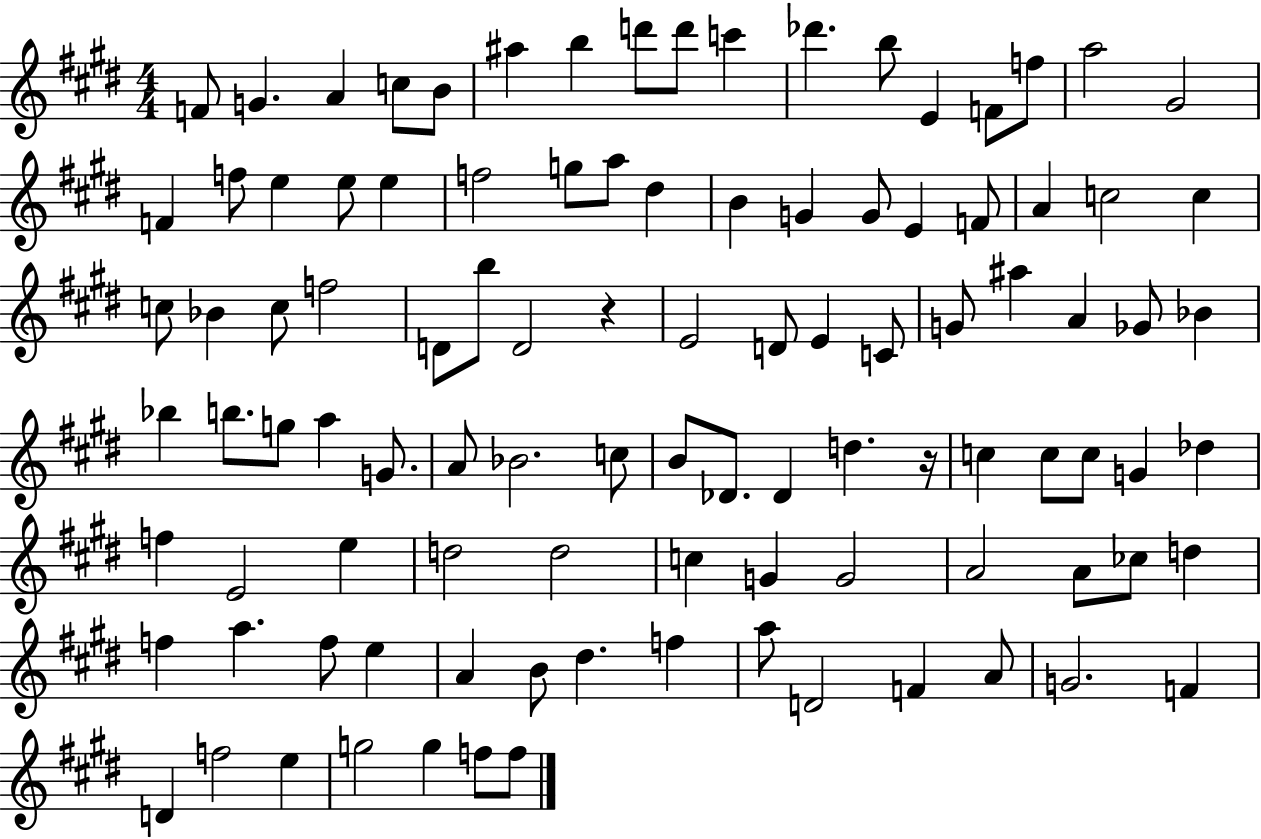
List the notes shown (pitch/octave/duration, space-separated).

F4/e G4/q. A4/q C5/e B4/e A#5/q B5/q D6/e D6/e C6/q Db6/q. B5/e E4/q F4/e F5/e A5/h G#4/h F4/q F5/e E5/q E5/e E5/q F5/h G5/e A5/e D#5/q B4/q G4/q G4/e E4/q F4/e A4/q C5/h C5/q C5/e Bb4/q C5/e F5/h D4/e B5/e D4/h R/q E4/h D4/e E4/q C4/e G4/e A#5/q A4/q Gb4/e Bb4/q Bb5/q B5/e. G5/e A5/q G4/e. A4/e Bb4/h. C5/e B4/e Db4/e. Db4/q D5/q. R/s C5/q C5/e C5/e G4/q Db5/q F5/q E4/h E5/q D5/h D5/h C5/q G4/q G4/h A4/h A4/e Cb5/e D5/q F5/q A5/q. F5/e E5/q A4/q B4/e D#5/q. F5/q A5/e D4/h F4/q A4/e G4/h. F4/q D4/q F5/h E5/q G5/h G5/q F5/e F5/e